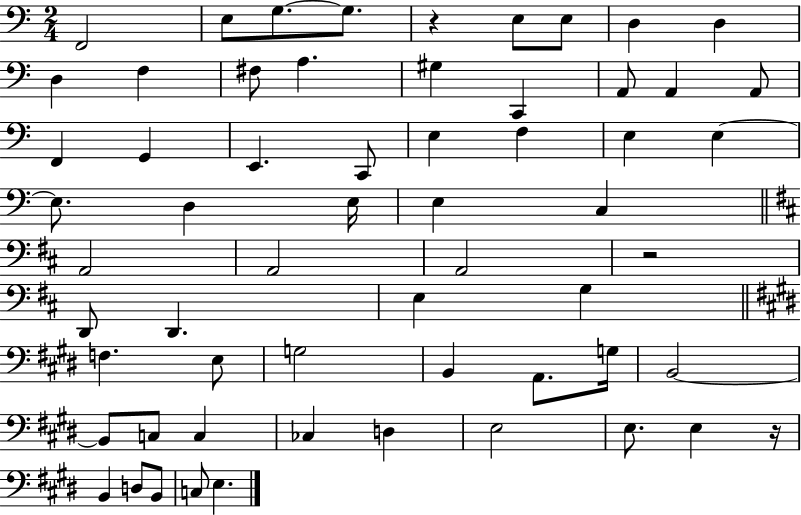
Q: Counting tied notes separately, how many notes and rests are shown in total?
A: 60